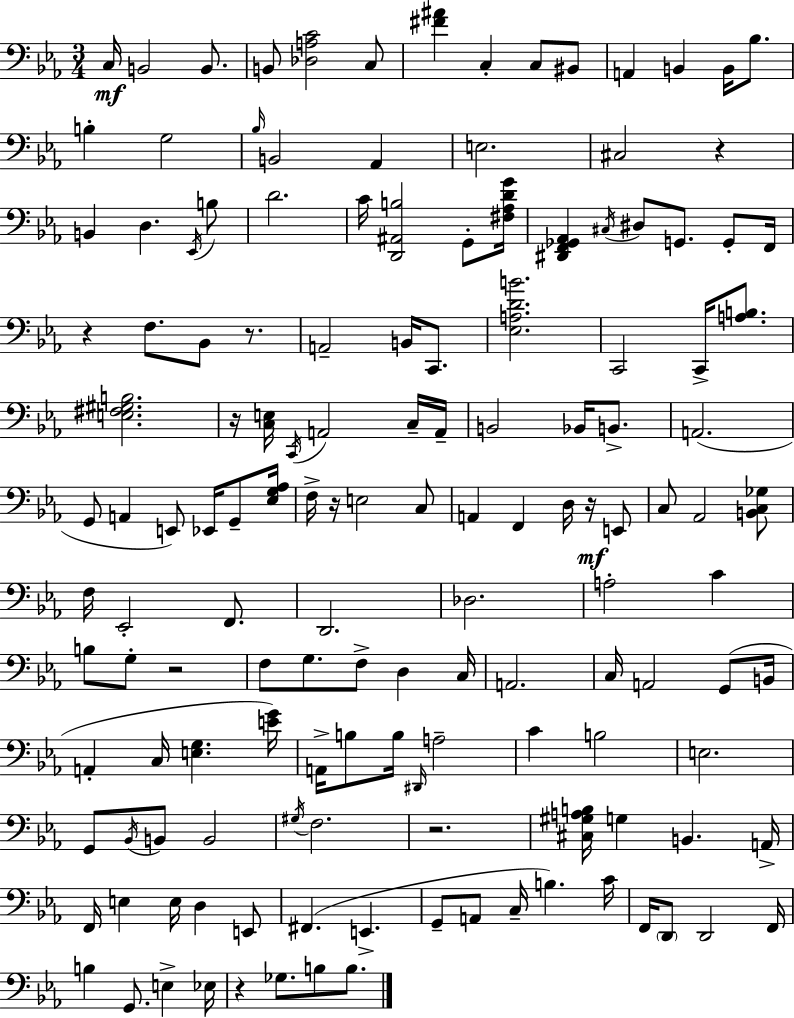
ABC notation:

X:1
T:
M:3/4
L:1/8
K:Cm clef=bass
!mf!C,/2 =B,,4 =B,,3/2 | =B,, [_D,=A,C]4 C, | [^F^A]2 .C,2 C, ^B,, | =A,,2 =B,,2 =B,,/2 _B,3/2 |
.=B,2 G,4 | {B,/2} =B,,4 A,,2 | =E,6 | ^C,4 z2 |
=B,,2 D,3 {/E,,/2} =B, | D6 | C/2 [D,,^A,,=B,]4 .G,, [^F,_A,DG]/2 | [^D,,F,,_G,,A,,]2 {/^C,/2} ^D, =G,,3/2 .=G,, F,,/2 |
z2 F,3/2 B,, z3/2 | !tenuto!=A,,4 =B,,/2 C,,3/2 | [E,=A,D=B]6 | C,,4 !accent!C,,/2 [=A,=B,]3/2 |
[=E,^F,^G,=B,]6 | z/2 [C,=E,]/2 {/C,,/2} =A,,4 !tenuto!C,/2 !tenuto!=A,,/2 | =B,,4 _B,,/2 !accent!=B,,3/2 | (=A,,6 |
G,, =A,,2 =E,,) _E,,/2 !tenuto!G,, [_E,G,_A,]/2 | !accent!F,/2 z/2 =E,4 C, | =A,,2 F,,2 D,/2 !mf!z/2 =E,, | C, A,,4 [=B,,C,_G,] |
F,/2 .E,,4 F,,3/2 | D,,6 | _D,6 | .=A,4 C2 |
=B, .G, z4 | F, G,3/2 !accent!F, D,2 C,/2 | =A,,6 | C,/2 =A,,4 (G,, =B,,/2 |
.=A,,2 C,/2 [=E,G,]3 [=EG]/2) | !accent!=A,,/2 =B, =B,/2 {^D,,/2} !tenuto!=A,4 | C2 =B,4 | =E,6 |
G,, {/B,,/2} =B,, =B,,4 | {/^G,/2} F,6 | z6 | [^C,^G,=A,=B,]/2 =G,2 =B,,3 !accent!=A,,/2 |
F,,/2 =E,2 =E,/2 D,2 =E,, | (^F,,3 !accent!=E,,3 | !tenuto!G,, =A,, !tenuto!C,/2 =B,3) C/2 | F,,/2 D,, D,,4 F,,/2 |
=B,2 G,,3/2 !accent!=E,2 _E,/2 | z2 _G,3/2 =B, =B,3/2 |]